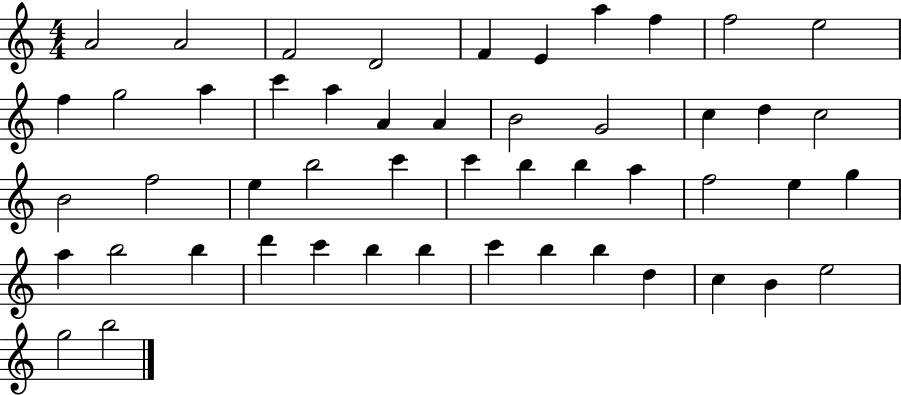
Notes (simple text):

A4/h A4/h F4/h D4/h F4/q E4/q A5/q F5/q F5/h E5/h F5/q G5/h A5/q C6/q A5/q A4/q A4/q B4/h G4/h C5/q D5/q C5/h B4/h F5/h E5/q B5/h C6/q C6/q B5/q B5/q A5/q F5/h E5/q G5/q A5/q B5/h B5/q D6/q C6/q B5/q B5/q C6/q B5/q B5/q D5/q C5/q B4/q E5/h G5/h B5/h